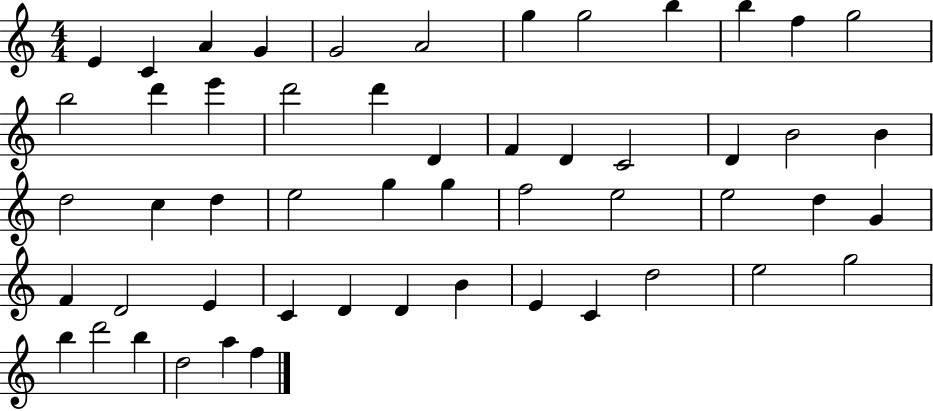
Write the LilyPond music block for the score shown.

{
  \clef treble
  \numericTimeSignature
  \time 4/4
  \key c \major
  e'4 c'4 a'4 g'4 | g'2 a'2 | g''4 g''2 b''4 | b''4 f''4 g''2 | \break b''2 d'''4 e'''4 | d'''2 d'''4 d'4 | f'4 d'4 c'2 | d'4 b'2 b'4 | \break d''2 c''4 d''4 | e''2 g''4 g''4 | f''2 e''2 | e''2 d''4 g'4 | \break f'4 d'2 e'4 | c'4 d'4 d'4 b'4 | e'4 c'4 d''2 | e''2 g''2 | \break b''4 d'''2 b''4 | d''2 a''4 f''4 | \bar "|."
}